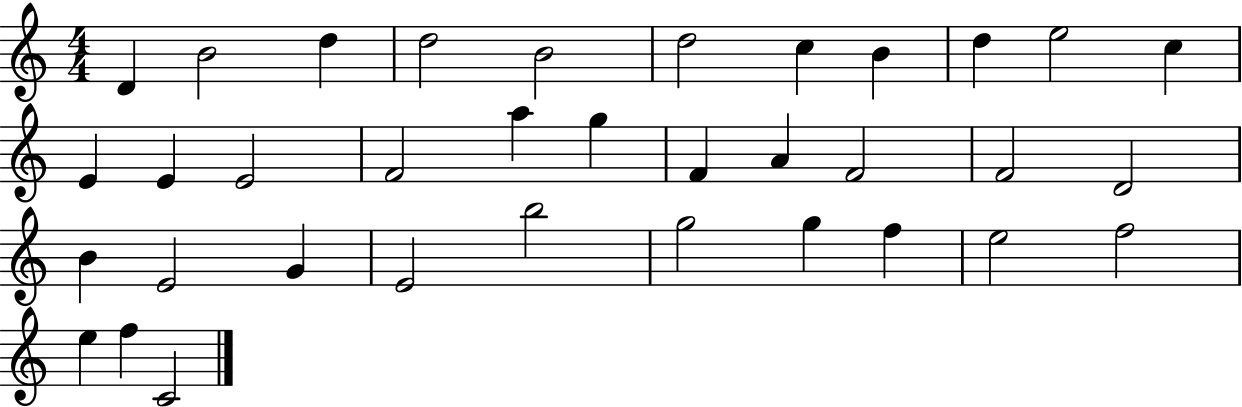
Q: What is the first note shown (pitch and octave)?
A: D4